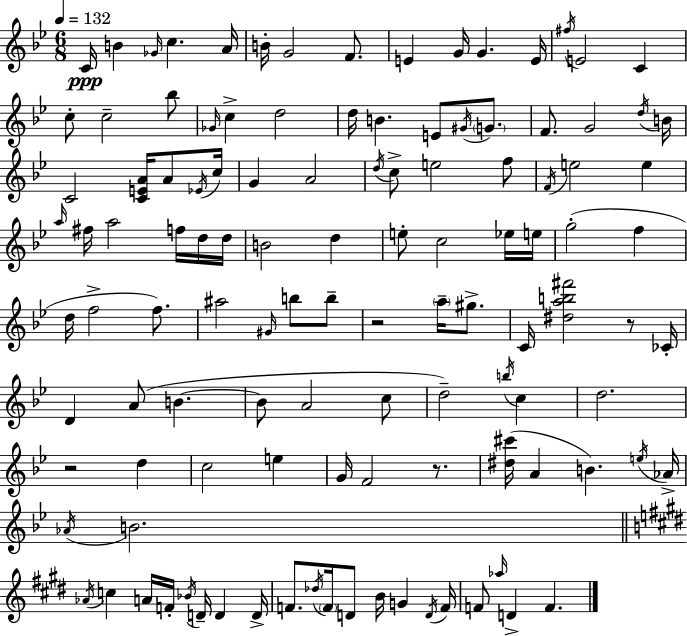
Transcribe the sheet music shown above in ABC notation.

X:1
T:
M:6/8
L:1/8
Q:1/4=132
K:Bb
!ppp!C/2 =B2 {_G/2} c3 A/2 | .=B/2 G4 F3/2 | =E2 G/2 G3 =E/2 | {/^f/2} =E4 C2 |
.c !tenuto!c4 b | {_G/2} !accent!c2 d4 | d/2 =B3 =E {/^G/2} =G3/2 | F3/2 G4 {/d/2} =B/2 |
C4 [C=EA]/2 A {/_E/2} c/2 | G2 A4 | {/d/2} !accent!c =e4 f | {/F/2} =e4 =e2 |
{a/2} ^f/2 a4 =f/2 d/2 d/2 | =B4 d2 | .=e c4 _e/2 =e/2 | (.g4 f2 |
d/2 !accent!f4 f3/2) | ^a4 {^G/2} =b !tenuto!=b | z4 !tenuto!a/2 !accent!^g3/2 | C/2 [^da=b^f']4 z ._C/2 |
D2 (A =B3- | =B A4 c | !tenuto!d4) {/=b/2} c2 | d6 |
z4 d2 | c4 =e2 | G/2 F4 z3/2 | ([^d^c']/2 A2 =B3) {/=e/2} !accent!_A/2 |
{/_A/2} =B6 ||
K:E
{/_A/2} =c2 =A/2 .=F/2 {/_B/2} !tenuto!=D/2 =D2 !accent!=D/2 | =F3/2 {/_d/2} =F/2 =D B/2 =G2 {/=D/2} =F/2 | =F {_a/2} !accent!=D2 =F3 |]